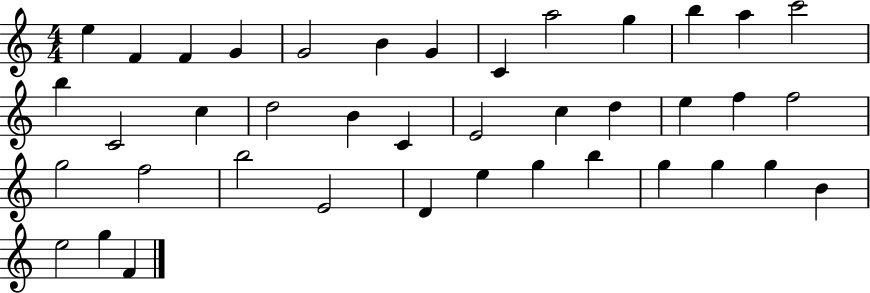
X:1
T:
M:4/4
L:1/8
K:C
e2 F2 F2 G2 | G4 B2 G2 | C2 a4 g2 | b2 a2 c'4 |
b2 C4 c2 | d4 B2 C2 | E4 c2 d2 | e2 f2 f4 |
g4 f4 | b4 E4 | D2 e2 g2 b2 | g2 g2 g2 B2 |
e4 g2 F2 |]